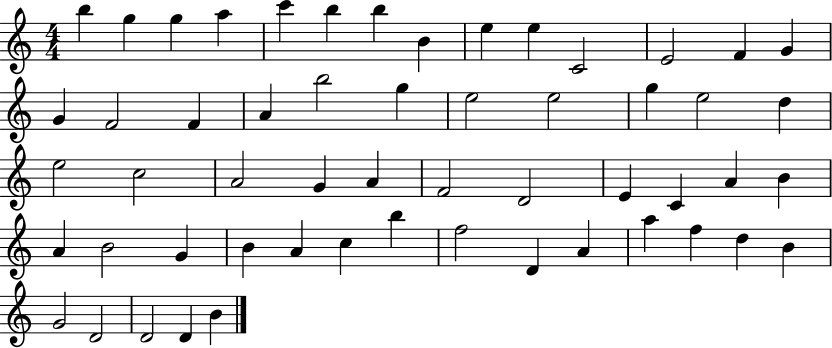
X:1
T:
M:4/4
L:1/8
K:C
b2 g2 g2 a2 | c'2 b2 b2 B2 | e2 e2 C4 | E4 F2 G2 |
G2 F4 F2 | A2 b4 g2 | e4 e4 | g2 e4 d2 |
e4 c4 | A4 G2 A2 | F4 D4 | E2 C2 A2 B2 |
A2 B4 G2 | B2 A2 c2 b2 | f4 D2 A2 | a2 f2 d2 B2 |
G4 D4 | D4 D2 B2 |]